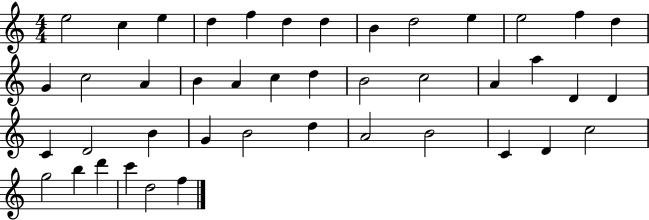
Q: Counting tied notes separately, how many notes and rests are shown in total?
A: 43